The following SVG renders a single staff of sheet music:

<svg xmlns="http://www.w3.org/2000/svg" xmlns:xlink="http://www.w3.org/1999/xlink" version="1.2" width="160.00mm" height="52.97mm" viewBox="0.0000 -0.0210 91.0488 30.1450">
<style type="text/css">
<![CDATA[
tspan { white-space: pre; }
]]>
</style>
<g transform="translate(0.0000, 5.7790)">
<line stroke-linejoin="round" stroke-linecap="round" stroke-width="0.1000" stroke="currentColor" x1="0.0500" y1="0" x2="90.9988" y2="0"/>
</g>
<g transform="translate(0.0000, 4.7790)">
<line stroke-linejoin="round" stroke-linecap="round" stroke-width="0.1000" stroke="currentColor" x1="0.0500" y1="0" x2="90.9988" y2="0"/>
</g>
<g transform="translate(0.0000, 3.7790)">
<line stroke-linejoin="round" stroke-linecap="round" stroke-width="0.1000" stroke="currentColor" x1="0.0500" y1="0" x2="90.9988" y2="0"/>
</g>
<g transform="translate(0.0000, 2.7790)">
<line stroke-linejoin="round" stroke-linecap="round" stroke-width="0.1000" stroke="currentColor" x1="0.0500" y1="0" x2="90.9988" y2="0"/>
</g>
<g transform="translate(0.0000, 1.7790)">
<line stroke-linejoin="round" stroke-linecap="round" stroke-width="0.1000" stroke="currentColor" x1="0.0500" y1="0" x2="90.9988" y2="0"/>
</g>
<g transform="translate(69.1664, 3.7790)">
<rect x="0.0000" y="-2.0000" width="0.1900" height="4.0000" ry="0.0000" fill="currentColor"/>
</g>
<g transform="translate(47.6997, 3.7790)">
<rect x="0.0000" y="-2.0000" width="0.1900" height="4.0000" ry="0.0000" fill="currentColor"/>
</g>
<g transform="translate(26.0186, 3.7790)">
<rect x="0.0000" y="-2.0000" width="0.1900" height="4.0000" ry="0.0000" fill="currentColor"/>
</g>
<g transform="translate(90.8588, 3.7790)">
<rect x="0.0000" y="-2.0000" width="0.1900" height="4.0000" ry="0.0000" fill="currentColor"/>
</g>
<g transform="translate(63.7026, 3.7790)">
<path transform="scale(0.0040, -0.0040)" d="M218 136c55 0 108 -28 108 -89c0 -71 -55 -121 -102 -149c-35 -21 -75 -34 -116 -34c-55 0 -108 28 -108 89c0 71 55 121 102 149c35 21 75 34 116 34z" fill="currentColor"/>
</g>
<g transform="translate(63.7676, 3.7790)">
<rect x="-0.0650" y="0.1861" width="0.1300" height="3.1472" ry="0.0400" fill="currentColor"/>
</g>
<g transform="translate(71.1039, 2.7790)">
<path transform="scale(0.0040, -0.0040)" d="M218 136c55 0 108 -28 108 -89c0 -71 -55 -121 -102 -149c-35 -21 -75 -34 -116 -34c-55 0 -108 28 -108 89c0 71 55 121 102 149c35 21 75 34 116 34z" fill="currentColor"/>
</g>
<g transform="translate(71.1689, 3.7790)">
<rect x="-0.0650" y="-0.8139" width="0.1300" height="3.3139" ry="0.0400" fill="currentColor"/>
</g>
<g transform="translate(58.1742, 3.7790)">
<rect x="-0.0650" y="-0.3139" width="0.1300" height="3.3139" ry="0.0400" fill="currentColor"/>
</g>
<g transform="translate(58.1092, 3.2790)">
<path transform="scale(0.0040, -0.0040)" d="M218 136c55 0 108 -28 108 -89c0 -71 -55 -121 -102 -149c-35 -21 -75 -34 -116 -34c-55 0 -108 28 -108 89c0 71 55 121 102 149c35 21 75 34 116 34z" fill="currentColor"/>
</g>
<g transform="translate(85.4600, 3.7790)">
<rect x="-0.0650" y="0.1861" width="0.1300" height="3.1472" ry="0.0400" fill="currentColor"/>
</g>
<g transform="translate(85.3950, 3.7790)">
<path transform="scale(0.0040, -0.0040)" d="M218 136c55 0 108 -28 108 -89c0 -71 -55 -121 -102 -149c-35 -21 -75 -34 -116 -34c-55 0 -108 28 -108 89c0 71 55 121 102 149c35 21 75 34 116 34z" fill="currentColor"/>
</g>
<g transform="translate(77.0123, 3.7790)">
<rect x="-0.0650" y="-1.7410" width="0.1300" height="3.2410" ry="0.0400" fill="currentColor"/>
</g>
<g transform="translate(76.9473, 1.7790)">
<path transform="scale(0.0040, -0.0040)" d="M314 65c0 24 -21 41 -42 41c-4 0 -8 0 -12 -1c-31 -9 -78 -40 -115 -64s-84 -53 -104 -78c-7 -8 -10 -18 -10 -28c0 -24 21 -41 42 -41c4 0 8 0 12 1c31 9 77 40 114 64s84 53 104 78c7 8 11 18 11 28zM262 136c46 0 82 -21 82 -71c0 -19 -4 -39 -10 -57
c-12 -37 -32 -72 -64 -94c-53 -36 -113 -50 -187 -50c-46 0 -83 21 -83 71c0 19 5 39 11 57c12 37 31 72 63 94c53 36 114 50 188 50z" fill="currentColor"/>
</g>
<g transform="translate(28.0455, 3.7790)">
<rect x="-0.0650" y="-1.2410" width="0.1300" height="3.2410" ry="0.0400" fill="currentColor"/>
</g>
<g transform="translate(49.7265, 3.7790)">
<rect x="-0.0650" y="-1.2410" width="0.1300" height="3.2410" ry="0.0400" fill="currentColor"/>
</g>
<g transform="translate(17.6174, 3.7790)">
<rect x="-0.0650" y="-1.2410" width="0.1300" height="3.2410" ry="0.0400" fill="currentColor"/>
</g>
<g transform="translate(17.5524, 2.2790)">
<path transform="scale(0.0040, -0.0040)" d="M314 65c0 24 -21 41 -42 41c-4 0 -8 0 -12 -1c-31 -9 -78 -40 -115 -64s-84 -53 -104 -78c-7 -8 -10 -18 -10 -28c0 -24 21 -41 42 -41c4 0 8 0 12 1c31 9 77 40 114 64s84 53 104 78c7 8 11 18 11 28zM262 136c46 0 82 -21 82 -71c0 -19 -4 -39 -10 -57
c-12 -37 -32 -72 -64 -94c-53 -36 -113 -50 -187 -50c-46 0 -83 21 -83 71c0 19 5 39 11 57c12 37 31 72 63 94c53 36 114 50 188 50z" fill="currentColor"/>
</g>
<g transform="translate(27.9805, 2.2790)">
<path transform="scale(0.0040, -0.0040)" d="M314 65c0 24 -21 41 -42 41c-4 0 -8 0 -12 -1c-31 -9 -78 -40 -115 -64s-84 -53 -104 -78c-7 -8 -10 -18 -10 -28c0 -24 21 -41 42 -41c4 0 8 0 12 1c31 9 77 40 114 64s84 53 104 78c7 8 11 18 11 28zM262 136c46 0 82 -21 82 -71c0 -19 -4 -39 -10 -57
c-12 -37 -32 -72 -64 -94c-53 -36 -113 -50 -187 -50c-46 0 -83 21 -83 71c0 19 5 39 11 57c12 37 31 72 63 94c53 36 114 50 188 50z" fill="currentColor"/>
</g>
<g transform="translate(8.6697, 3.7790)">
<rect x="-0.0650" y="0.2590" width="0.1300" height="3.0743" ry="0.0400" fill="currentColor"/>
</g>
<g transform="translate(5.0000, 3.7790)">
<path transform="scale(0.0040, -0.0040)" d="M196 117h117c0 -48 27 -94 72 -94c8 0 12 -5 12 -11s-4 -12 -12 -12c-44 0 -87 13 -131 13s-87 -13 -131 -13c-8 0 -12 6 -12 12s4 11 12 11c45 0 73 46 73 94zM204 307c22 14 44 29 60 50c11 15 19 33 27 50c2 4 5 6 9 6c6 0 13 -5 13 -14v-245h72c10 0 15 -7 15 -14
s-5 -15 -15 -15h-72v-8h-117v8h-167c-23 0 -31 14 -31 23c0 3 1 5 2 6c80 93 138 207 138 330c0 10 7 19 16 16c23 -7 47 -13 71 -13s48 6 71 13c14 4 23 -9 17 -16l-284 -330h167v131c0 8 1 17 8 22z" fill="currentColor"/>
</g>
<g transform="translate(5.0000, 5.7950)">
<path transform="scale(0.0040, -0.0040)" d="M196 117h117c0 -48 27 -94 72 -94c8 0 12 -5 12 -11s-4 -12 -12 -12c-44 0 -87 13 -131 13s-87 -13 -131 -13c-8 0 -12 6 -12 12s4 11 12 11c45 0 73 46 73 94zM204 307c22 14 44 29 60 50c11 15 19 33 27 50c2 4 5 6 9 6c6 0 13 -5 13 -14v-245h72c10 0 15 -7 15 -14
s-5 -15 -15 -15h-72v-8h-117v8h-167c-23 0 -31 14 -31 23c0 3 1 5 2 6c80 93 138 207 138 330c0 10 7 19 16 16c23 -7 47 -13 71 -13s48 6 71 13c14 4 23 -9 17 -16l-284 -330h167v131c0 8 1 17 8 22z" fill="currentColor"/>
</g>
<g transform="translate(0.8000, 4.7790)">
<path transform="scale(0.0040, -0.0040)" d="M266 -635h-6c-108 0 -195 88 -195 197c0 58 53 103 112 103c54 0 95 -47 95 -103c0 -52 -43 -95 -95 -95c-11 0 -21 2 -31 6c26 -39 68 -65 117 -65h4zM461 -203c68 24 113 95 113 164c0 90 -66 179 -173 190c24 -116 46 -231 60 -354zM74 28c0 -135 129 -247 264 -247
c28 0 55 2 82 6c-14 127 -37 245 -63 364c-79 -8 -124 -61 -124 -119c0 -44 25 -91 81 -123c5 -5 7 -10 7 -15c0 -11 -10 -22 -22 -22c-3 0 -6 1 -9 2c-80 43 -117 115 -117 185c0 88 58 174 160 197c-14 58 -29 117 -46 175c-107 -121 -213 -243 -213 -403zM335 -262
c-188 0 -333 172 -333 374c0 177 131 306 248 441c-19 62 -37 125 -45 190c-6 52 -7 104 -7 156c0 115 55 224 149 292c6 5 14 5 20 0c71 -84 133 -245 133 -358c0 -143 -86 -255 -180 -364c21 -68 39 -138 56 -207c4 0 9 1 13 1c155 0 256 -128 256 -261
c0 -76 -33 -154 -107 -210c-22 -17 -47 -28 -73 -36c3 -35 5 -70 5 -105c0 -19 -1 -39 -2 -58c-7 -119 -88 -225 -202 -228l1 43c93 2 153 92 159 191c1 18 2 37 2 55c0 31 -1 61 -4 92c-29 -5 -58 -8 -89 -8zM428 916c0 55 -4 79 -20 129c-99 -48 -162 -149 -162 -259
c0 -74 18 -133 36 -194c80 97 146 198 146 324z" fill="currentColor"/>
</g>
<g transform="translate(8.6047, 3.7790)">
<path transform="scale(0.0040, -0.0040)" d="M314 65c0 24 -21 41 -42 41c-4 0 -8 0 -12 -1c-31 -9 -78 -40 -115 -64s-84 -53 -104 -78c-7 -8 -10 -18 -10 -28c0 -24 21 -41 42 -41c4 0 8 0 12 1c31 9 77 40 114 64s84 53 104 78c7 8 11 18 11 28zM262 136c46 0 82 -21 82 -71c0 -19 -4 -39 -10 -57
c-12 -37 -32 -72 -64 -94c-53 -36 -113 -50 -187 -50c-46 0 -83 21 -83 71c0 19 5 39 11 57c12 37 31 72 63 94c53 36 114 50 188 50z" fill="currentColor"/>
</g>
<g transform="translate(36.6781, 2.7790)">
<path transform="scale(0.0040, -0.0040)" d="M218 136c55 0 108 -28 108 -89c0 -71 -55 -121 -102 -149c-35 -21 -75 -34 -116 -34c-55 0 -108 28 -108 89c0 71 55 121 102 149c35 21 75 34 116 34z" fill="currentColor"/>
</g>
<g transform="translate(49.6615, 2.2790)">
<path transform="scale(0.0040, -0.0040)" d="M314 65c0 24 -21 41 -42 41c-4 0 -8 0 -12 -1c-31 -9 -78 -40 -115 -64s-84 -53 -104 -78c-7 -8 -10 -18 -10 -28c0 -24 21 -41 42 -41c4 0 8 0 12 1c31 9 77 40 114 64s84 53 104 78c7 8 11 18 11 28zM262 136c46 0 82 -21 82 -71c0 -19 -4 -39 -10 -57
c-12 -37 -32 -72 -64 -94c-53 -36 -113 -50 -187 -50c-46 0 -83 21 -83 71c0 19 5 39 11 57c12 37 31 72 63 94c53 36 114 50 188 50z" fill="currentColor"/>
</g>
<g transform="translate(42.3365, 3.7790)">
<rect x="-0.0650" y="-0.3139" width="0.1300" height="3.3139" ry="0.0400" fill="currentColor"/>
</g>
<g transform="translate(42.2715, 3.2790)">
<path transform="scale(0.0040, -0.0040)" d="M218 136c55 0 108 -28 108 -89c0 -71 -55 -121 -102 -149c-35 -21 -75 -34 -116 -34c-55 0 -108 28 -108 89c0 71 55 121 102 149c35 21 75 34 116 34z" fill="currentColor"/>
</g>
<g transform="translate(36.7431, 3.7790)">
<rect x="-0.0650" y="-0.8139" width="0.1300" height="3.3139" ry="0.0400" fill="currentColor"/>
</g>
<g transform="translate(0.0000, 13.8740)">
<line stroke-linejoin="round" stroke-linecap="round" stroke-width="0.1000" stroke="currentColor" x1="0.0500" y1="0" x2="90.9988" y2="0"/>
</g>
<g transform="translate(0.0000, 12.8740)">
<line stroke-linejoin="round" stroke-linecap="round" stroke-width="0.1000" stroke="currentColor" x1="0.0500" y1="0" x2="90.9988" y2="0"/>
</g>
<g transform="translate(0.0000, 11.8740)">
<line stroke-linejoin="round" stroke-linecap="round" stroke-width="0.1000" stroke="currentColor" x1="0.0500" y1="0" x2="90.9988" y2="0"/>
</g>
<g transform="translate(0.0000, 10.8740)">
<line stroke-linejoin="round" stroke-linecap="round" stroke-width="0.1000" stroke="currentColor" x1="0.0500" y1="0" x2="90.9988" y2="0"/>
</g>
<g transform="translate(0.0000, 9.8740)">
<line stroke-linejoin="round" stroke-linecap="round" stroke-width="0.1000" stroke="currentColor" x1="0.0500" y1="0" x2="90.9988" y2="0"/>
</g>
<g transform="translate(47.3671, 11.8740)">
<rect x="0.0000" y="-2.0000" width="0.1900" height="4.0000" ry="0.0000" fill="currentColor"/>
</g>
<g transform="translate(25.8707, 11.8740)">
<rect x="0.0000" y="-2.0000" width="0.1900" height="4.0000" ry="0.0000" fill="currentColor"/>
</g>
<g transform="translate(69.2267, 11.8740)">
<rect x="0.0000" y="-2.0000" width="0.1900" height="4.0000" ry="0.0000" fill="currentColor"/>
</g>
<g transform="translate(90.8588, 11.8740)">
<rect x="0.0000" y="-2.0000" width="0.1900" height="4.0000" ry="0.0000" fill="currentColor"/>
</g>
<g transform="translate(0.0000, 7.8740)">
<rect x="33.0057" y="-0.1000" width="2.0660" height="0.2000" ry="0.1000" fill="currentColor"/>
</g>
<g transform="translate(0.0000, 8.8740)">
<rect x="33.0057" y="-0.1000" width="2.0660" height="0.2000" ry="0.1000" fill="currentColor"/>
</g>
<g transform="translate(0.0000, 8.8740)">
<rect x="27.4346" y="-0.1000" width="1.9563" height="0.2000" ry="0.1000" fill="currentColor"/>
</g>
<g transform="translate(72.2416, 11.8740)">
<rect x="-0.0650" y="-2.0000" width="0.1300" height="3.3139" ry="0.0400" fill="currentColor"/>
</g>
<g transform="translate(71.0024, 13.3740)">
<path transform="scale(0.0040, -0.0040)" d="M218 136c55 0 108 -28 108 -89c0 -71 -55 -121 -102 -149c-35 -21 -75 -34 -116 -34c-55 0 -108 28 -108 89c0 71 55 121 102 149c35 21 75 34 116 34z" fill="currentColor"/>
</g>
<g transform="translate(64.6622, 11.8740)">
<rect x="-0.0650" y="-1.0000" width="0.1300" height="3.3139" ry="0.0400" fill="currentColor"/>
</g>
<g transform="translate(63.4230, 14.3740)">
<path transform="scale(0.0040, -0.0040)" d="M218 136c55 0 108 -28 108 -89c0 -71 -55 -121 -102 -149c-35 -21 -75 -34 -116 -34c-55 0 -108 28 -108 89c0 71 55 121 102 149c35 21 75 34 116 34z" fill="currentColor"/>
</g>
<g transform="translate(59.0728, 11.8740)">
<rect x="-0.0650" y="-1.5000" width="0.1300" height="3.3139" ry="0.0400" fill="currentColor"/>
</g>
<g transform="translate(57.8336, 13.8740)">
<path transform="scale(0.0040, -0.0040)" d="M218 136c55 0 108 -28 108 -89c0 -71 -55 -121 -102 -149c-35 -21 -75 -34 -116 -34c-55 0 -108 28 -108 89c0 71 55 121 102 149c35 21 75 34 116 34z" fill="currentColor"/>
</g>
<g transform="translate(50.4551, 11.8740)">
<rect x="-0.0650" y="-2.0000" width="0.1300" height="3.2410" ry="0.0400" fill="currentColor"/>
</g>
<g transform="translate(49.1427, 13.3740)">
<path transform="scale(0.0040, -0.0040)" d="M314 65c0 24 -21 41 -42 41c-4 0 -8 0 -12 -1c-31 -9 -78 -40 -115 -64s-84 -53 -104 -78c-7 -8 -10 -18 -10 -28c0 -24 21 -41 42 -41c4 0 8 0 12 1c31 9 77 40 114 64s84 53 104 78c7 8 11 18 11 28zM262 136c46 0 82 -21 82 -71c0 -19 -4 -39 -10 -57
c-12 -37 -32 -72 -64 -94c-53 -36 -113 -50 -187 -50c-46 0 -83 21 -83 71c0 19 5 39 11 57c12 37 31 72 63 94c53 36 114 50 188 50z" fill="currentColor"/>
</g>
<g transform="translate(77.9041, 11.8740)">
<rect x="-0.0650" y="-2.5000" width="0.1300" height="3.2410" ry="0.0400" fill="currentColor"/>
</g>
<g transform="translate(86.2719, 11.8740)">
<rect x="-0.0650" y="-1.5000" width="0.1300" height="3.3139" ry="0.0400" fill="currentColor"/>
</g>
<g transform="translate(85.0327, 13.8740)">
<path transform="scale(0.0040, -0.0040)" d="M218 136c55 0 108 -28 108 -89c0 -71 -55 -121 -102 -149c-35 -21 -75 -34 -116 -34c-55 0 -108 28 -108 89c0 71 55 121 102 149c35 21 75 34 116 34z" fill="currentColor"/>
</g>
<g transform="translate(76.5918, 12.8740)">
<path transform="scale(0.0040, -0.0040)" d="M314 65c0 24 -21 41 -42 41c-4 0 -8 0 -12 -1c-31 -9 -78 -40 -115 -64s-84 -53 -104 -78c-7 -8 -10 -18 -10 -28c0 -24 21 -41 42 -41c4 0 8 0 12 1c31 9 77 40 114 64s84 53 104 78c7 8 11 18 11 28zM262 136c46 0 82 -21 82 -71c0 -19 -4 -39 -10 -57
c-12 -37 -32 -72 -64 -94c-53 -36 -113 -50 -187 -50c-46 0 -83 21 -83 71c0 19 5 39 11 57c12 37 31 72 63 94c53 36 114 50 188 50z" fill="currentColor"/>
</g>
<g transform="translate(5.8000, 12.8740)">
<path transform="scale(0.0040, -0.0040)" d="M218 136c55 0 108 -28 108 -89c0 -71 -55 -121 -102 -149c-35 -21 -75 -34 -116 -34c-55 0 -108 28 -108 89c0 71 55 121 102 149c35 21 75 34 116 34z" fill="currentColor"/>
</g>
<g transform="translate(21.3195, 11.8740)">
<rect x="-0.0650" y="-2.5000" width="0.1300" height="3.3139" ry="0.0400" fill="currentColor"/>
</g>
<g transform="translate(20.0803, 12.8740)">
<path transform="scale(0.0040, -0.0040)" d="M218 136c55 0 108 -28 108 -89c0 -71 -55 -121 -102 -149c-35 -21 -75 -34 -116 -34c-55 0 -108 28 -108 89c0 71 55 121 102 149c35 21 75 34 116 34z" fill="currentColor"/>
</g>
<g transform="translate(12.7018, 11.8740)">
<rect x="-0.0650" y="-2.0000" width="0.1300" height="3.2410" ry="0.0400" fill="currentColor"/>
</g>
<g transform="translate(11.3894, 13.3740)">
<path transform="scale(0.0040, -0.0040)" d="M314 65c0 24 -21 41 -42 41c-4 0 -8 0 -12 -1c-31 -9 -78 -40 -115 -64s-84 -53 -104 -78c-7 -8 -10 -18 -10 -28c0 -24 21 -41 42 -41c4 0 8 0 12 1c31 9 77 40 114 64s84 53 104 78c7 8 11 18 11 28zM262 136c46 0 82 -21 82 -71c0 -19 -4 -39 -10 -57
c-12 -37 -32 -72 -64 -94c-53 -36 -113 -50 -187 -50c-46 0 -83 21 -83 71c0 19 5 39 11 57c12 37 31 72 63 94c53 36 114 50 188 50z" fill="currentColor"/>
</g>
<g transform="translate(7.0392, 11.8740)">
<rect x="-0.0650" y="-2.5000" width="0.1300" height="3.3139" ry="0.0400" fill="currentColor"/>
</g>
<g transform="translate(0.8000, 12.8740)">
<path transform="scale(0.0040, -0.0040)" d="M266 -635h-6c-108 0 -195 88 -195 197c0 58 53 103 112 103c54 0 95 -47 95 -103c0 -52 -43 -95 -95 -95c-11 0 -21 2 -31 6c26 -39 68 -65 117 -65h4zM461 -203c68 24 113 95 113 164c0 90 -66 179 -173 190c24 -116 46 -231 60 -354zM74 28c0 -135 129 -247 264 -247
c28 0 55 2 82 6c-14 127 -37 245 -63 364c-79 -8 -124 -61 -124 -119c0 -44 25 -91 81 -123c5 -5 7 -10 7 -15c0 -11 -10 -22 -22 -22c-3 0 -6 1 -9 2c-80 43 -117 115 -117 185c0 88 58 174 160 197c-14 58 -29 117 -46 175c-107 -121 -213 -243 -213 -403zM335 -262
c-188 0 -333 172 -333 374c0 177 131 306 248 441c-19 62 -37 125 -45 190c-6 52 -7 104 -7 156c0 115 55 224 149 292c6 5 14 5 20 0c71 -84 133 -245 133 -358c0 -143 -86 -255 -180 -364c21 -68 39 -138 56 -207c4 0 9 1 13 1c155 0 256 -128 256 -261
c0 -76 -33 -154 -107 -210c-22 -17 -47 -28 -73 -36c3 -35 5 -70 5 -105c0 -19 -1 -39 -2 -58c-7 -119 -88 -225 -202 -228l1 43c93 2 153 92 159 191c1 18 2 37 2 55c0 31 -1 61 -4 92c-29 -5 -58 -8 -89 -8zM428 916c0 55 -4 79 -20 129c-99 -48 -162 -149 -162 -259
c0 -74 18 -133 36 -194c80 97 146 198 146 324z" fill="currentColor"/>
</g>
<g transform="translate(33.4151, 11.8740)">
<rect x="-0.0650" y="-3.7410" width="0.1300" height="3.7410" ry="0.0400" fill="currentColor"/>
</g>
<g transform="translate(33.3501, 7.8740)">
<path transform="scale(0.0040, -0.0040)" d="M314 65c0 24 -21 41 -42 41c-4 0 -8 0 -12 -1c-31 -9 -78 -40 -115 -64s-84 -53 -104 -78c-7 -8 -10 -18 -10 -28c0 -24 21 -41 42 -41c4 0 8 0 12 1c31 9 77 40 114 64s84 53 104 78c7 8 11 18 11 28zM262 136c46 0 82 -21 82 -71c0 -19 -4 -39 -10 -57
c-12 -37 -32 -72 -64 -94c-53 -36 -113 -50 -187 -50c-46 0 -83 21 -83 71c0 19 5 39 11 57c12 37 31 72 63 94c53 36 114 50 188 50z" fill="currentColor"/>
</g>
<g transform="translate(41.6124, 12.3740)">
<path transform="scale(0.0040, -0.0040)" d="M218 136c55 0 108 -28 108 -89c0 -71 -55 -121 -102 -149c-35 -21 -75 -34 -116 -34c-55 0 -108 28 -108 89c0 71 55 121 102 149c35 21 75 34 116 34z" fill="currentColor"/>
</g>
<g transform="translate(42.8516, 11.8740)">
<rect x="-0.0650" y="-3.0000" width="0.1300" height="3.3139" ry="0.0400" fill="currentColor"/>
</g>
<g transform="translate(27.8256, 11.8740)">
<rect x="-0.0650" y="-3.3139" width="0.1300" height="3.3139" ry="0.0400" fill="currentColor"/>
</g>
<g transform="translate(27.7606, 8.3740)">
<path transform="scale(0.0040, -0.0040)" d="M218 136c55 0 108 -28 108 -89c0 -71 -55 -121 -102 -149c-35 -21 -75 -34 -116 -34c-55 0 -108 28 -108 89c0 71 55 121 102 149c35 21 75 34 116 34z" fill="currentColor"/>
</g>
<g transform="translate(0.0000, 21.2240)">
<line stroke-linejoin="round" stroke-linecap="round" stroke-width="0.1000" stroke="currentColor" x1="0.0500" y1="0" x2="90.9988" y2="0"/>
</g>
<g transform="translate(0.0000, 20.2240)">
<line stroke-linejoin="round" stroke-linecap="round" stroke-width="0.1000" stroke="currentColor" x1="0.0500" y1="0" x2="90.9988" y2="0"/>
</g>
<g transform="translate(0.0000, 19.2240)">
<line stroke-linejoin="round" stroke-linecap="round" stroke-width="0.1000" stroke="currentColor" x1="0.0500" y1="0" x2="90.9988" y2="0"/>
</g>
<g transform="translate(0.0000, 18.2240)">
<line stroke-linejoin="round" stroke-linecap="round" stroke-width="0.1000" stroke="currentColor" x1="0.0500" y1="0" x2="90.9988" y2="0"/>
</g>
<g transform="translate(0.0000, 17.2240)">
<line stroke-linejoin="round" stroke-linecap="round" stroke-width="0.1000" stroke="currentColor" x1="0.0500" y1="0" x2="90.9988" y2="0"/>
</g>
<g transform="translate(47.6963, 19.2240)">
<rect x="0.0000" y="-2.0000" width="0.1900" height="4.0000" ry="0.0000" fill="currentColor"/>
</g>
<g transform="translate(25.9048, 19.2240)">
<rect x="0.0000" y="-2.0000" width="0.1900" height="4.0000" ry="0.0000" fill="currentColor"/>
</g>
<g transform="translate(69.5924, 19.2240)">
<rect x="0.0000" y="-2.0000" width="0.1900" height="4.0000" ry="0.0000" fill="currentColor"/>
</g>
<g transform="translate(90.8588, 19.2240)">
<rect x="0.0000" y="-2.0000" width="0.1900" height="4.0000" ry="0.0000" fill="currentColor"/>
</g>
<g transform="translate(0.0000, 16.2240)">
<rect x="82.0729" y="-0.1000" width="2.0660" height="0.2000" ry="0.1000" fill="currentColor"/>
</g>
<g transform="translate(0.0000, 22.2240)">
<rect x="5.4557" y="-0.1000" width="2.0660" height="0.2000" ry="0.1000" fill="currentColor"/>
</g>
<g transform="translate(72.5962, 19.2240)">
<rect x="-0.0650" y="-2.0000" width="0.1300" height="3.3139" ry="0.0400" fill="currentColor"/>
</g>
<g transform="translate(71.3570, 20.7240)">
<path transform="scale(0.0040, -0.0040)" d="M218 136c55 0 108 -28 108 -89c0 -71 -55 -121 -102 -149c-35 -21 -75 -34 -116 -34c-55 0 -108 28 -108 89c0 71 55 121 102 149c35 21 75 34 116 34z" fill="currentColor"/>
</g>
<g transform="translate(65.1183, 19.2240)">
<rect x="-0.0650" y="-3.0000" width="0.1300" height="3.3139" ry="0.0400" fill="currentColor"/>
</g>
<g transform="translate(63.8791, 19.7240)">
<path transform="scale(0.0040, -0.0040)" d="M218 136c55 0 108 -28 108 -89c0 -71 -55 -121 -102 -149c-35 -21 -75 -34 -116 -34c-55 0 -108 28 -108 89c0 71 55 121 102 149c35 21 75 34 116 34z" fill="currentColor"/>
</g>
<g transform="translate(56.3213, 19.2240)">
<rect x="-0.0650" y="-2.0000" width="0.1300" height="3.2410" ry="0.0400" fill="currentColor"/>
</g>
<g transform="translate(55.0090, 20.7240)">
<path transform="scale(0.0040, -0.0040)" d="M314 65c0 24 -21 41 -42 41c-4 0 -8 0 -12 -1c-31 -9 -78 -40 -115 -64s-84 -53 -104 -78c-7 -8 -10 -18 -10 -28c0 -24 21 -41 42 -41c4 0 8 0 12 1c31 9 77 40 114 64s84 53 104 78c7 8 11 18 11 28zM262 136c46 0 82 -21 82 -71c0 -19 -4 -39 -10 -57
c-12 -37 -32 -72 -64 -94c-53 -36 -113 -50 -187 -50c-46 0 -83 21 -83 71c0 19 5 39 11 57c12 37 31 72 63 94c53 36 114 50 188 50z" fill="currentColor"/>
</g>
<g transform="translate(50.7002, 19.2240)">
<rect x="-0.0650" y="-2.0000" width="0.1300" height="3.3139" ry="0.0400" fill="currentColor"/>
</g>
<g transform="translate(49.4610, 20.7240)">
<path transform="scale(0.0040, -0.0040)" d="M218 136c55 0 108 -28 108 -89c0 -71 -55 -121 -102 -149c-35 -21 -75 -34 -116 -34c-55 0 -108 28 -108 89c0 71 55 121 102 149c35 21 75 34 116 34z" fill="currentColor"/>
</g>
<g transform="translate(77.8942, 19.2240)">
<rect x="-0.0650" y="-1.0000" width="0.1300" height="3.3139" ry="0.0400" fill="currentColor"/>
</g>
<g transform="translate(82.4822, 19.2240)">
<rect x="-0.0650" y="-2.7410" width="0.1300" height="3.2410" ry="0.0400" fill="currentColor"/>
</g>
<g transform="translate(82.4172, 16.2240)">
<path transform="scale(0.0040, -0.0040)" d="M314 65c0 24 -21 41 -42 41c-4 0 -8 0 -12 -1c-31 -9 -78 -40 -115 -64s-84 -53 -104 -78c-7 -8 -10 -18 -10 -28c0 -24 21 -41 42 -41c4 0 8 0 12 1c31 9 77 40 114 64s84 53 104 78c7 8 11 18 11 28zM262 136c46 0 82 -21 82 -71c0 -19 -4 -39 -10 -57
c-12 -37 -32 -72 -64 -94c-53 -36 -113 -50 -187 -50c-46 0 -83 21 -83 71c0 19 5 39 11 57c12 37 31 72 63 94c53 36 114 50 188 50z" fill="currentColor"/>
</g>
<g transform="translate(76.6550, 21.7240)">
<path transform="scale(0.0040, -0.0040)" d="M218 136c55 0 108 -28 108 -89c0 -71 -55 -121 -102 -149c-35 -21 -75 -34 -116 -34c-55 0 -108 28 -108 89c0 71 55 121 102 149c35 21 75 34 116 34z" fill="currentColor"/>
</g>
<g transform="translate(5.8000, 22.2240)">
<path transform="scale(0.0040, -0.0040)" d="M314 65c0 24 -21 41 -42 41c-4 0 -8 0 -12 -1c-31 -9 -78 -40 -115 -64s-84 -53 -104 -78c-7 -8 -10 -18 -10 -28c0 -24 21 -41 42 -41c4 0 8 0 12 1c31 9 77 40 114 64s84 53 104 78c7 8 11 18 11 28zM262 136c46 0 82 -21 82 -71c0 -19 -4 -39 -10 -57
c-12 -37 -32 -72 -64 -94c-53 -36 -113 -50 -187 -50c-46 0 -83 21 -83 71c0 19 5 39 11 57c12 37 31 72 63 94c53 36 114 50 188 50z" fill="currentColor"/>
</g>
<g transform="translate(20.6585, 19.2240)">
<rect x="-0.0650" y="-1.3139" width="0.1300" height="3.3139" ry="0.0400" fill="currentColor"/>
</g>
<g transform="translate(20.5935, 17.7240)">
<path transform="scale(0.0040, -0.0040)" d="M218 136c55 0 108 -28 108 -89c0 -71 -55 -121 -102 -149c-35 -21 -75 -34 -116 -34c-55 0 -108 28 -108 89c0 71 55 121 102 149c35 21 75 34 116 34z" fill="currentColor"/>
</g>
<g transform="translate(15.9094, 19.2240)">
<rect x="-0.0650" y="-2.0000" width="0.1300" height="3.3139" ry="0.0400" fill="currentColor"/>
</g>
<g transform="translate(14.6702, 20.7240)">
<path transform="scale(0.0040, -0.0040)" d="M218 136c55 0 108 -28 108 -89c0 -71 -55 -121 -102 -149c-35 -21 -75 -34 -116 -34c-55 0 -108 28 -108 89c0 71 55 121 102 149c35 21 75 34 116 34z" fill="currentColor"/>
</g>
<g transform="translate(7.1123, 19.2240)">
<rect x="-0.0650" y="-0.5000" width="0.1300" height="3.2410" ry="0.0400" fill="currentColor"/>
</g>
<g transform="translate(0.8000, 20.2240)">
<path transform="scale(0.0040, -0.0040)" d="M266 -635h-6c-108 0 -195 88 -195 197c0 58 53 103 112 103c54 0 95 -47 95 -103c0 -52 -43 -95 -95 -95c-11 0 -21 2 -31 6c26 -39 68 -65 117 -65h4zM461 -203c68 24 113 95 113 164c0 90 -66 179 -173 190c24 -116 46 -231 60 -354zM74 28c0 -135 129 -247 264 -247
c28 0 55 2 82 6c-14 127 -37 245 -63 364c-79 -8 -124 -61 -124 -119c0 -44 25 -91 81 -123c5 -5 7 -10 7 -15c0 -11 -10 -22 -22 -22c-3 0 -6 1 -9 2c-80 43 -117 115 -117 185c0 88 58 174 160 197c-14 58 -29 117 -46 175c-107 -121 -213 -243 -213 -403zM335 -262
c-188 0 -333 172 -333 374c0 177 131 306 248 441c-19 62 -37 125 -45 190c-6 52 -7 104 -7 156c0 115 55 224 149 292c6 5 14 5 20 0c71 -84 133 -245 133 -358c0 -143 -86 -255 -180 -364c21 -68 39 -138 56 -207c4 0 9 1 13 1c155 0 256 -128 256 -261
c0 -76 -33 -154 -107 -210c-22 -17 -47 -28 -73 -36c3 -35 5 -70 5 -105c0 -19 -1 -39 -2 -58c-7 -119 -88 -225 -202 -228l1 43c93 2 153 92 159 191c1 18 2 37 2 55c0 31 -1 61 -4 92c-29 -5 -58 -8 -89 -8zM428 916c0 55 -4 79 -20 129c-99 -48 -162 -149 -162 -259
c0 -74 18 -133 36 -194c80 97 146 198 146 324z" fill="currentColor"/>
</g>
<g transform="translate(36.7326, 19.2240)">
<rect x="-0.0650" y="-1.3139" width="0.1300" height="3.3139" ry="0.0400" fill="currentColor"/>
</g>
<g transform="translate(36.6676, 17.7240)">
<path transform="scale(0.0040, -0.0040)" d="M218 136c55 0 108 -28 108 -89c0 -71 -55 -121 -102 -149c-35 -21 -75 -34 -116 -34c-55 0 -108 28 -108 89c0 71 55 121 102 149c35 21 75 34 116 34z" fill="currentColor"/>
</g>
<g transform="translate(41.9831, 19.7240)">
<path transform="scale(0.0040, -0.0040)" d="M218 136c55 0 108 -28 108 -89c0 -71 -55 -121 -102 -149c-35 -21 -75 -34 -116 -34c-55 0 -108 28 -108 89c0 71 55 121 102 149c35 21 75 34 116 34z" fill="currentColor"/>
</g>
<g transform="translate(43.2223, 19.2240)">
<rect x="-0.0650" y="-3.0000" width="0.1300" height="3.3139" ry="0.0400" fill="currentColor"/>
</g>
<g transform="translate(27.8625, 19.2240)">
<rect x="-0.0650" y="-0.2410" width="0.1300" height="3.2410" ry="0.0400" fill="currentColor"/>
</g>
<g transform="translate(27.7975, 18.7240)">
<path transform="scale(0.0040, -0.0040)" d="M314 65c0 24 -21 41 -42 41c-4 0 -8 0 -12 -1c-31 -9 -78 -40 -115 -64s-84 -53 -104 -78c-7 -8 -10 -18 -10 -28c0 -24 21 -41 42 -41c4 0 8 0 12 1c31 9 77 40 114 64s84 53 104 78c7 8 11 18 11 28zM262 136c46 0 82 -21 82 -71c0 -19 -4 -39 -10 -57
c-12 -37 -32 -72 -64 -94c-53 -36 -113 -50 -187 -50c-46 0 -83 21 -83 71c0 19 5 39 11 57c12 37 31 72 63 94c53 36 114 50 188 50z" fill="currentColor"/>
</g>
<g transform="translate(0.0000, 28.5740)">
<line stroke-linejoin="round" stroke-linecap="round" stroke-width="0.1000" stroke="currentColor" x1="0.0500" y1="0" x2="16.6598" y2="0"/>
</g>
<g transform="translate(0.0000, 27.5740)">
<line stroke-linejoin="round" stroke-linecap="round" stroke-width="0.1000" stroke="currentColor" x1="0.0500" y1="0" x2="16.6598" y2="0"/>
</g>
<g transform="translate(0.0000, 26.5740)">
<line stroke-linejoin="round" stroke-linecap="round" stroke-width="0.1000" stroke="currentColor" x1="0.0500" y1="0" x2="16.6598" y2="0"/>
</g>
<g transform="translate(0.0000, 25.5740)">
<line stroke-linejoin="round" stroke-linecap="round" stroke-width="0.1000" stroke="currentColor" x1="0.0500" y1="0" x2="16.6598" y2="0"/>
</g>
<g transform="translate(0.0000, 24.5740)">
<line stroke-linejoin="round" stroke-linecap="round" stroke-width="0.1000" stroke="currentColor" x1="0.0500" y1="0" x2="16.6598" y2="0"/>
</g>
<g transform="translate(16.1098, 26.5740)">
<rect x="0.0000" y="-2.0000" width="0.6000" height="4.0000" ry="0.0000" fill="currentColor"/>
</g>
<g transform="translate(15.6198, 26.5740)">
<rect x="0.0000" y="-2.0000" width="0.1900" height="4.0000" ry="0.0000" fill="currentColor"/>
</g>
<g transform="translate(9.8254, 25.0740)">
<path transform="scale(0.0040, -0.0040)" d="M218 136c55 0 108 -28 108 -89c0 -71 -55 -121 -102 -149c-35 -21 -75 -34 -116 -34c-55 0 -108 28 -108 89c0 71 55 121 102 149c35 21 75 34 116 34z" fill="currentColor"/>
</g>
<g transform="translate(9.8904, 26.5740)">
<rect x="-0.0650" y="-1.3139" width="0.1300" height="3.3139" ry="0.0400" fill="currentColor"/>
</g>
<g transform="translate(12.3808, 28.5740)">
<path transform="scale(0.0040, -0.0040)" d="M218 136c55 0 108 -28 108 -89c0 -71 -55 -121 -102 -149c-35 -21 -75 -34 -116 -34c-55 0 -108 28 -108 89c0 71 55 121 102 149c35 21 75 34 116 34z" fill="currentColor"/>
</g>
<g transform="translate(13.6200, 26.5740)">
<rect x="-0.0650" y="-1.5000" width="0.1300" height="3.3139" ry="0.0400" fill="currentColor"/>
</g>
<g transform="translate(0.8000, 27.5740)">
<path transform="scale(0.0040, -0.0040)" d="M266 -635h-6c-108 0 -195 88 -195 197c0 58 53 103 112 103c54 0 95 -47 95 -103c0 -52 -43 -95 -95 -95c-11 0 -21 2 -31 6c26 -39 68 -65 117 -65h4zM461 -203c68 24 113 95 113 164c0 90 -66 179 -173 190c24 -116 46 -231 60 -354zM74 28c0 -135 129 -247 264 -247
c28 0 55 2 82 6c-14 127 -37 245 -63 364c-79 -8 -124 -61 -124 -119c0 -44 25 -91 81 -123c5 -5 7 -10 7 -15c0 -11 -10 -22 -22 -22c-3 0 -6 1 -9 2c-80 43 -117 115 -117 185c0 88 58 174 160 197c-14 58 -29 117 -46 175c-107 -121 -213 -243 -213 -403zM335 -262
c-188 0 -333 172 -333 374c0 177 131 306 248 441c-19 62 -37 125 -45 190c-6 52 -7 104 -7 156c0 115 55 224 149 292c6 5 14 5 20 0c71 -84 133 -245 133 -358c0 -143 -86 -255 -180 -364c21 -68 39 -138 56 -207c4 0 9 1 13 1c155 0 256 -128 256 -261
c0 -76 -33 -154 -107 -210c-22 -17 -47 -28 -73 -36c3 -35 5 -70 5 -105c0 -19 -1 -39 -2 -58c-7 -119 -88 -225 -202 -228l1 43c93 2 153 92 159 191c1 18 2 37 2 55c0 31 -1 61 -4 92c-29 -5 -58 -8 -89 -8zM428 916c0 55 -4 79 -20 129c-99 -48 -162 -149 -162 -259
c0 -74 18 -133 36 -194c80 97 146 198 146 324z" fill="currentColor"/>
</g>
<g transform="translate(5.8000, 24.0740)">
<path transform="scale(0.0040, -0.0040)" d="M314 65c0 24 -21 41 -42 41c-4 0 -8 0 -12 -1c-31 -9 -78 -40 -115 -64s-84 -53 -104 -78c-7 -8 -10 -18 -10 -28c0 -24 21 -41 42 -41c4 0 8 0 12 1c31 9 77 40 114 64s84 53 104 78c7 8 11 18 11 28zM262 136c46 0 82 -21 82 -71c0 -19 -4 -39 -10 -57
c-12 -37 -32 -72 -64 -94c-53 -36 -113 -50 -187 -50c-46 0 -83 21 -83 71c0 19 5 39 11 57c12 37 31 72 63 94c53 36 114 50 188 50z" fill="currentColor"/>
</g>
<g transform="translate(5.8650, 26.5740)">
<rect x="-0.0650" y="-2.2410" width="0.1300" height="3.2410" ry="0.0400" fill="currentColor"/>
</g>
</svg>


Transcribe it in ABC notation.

X:1
T:
M:4/4
L:1/8
K:C
B4 e4 | e4 d2 c2 | e4 c2 B2 | d2 f4 B2 |
G2 F4 G2 | b2 c'4 A2 | F4 E2 D2 | F2 G4 E2 |
C4 F2 e2 | c4 e2 A2 | F2 F4 A2 | F2 D2 a4 |
g4 e2 E2 |]